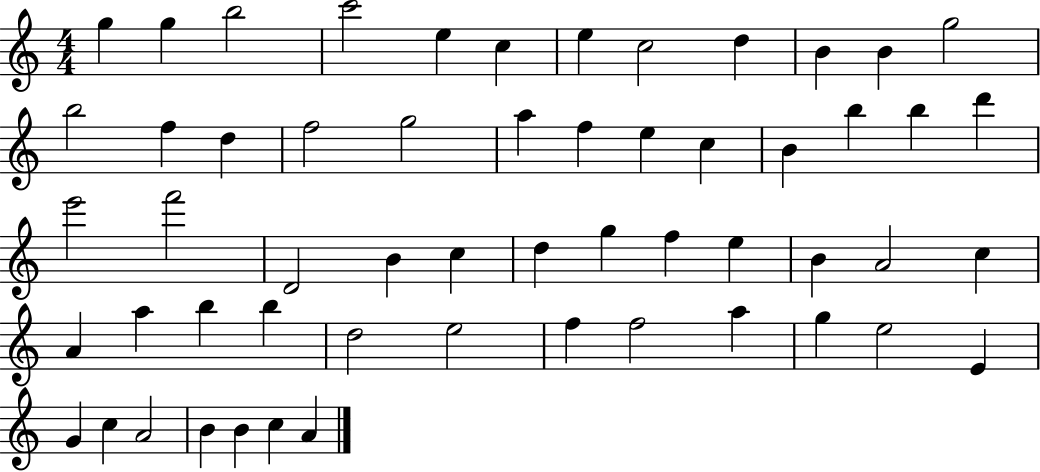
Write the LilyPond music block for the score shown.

{
  \clef treble
  \numericTimeSignature
  \time 4/4
  \key c \major
  g''4 g''4 b''2 | c'''2 e''4 c''4 | e''4 c''2 d''4 | b'4 b'4 g''2 | \break b''2 f''4 d''4 | f''2 g''2 | a''4 f''4 e''4 c''4 | b'4 b''4 b''4 d'''4 | \break e'''2 f'''2 | d'2 b'4 c''4 | d''4 g''4 f''4 e''4 | b'4 a'2 c''4 | \break a'4 a''4 b''4 b''4 | d''2 e''2 | f''4 f''2 a''4 | g''4 e''2 e'4 | \break g'4 c''4 a'2 | b'4 b'4 c''4 a'4 | \bar "|."
}